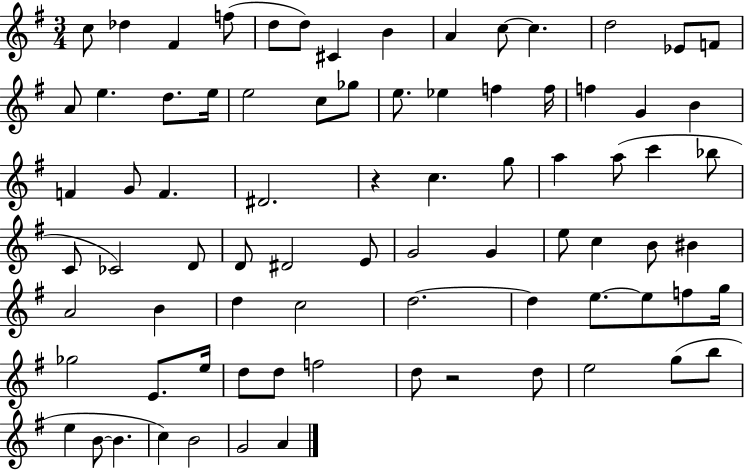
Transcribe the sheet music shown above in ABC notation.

X:1
T:
M:3/4
L:1/8
K:G
c _d2 F2 (=f | d d) ^C2 B2 | A2 c- c3 | d4 _E =F |
A e3 d3/2 e/2 | e4 c _g | e3/2 _e2 =f2 =f/2 | =f2 G2 B2 |
=F2 G =F3 | ^D6 | z2 c3 g | a2 (a c'2 _b |
C _C4) D | D ^D4 E | G4 G2 | e c2 B ^B2 |
A4 B2 | d2 c4 | d6- | d2 e3/2- e =f g/2 |
_g4 E3/2 e/2 | d d =f4 | d z4 d | e4 (g b |
e2 B- B3 | c2) B4 | G4 A2 |]